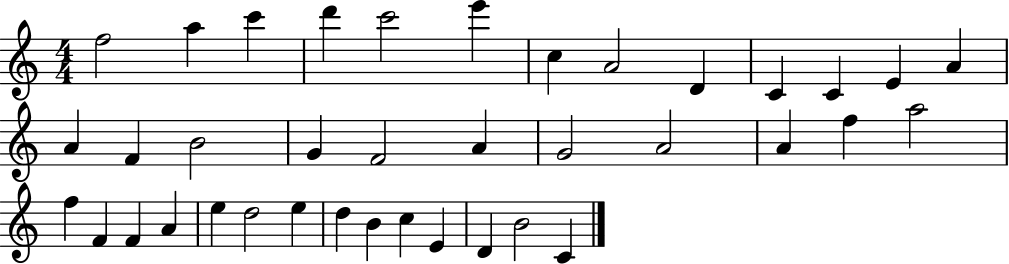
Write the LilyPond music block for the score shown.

{
  \clef treble
  \numericTimeSignature
  \time 4/4
  \key c \major
  f''2 a''4 c'''4 | d'''4 c'''2 e'''4 | c''4 a'2 d'4 | c'4 c'4 e'4 a'4 | \break a'4 f'4 b'2 | g'4 f'2 a'4 | g'2 a'2 | a'4 f''4 a''2 | \break f''4 f'4 f'4 a'4 | e''4 d''2 e''4 | d''4 b'4 c''4 e'4 | d'4 b'2 c'4 | \break \bar "|."
}